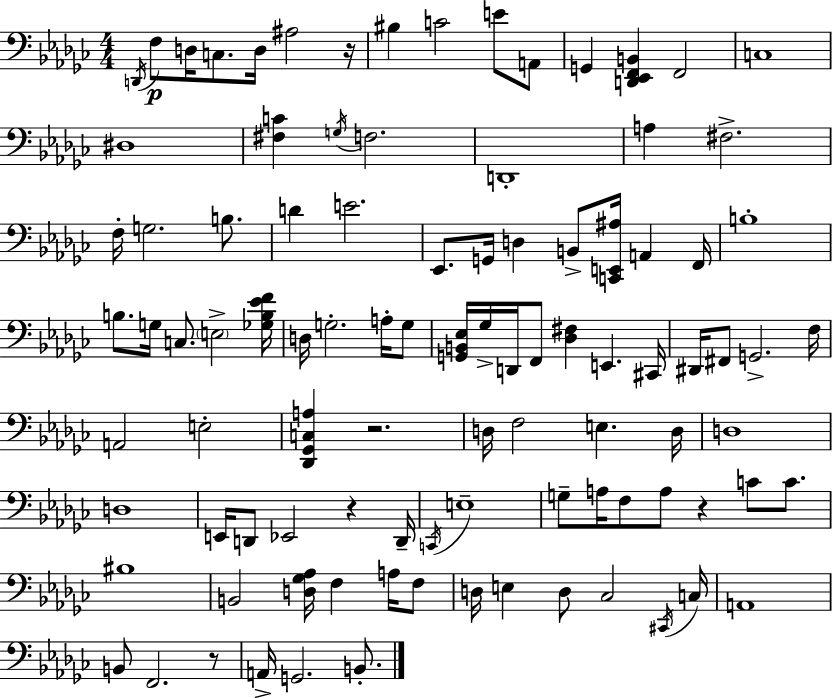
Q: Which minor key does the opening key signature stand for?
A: Eb minor